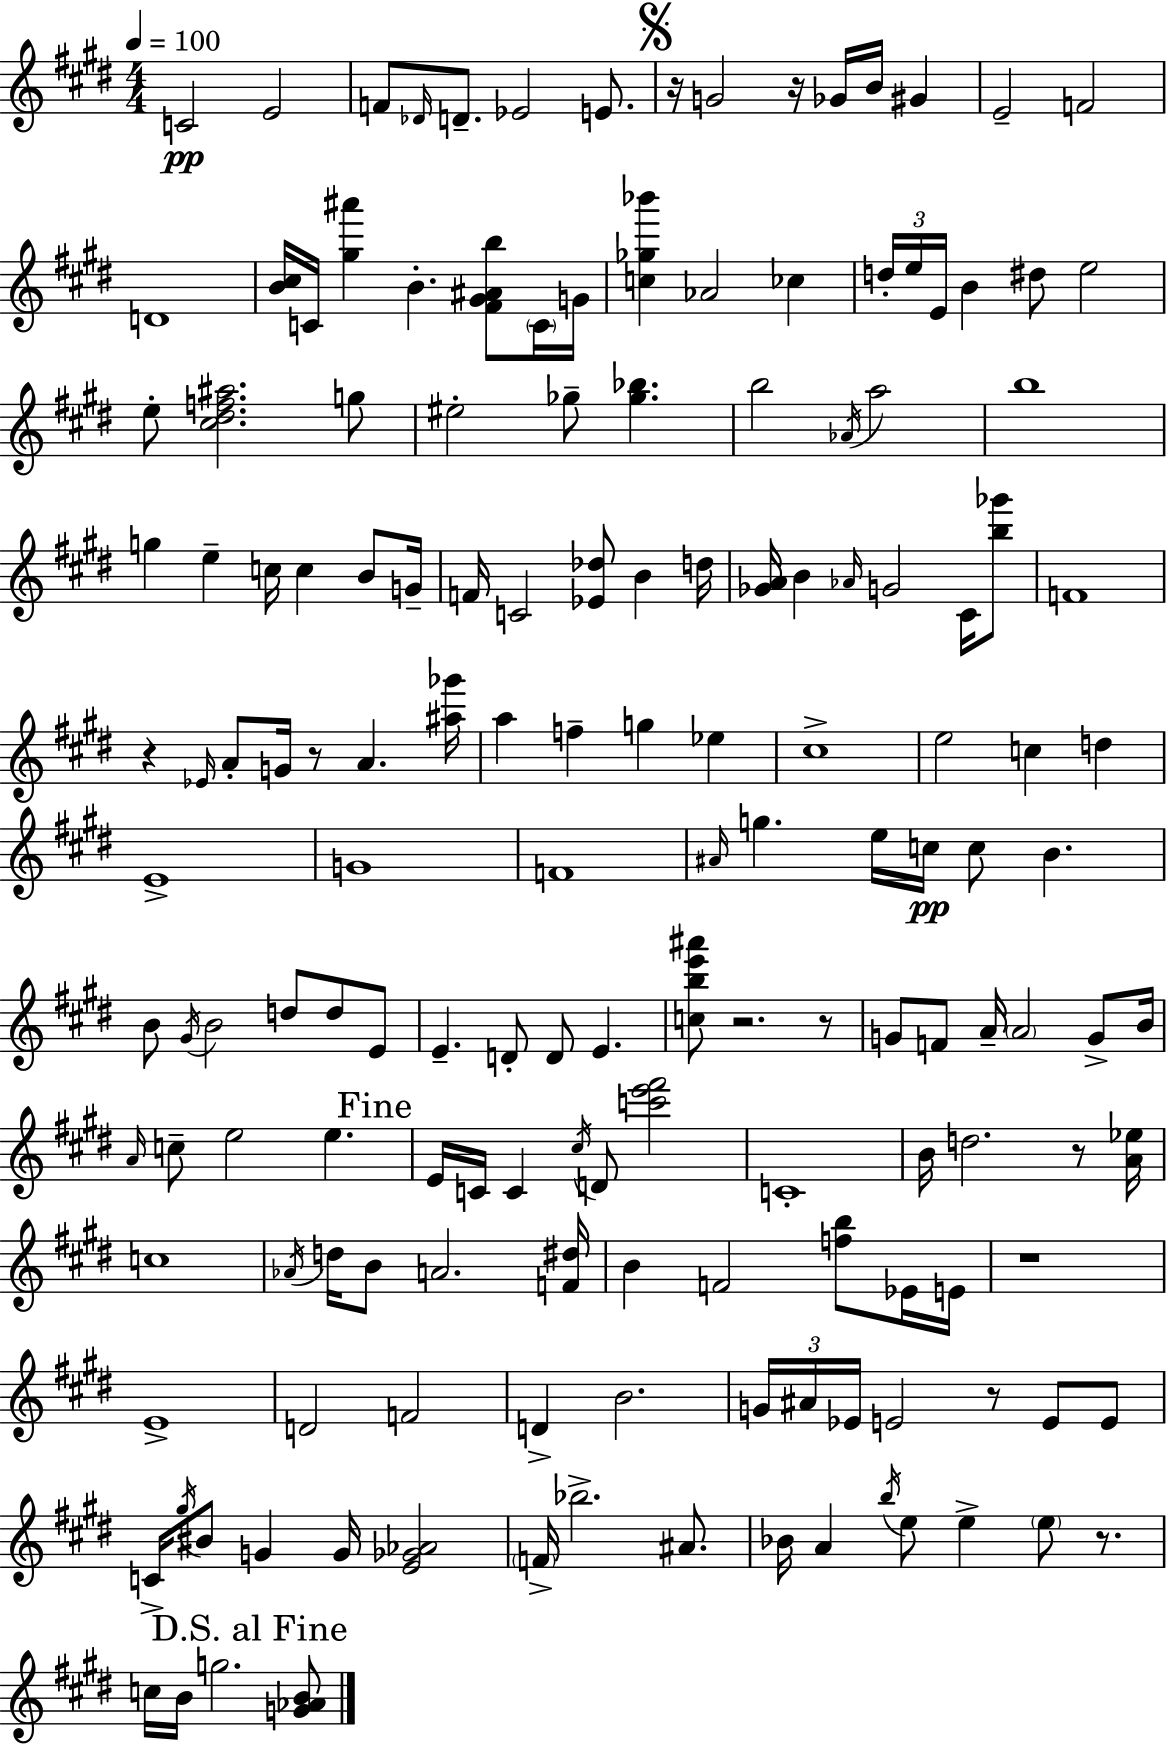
{
  \clef treble
  \numericTimeSignature
  \time 4/4
  \key e \major
  \tempo 4 = 100
  c'2\pp e'2 | f'8 \grace { des'16 } d'8.-- ees'2 e'8. | \mark \markup { \musicglyph "scripts.segno" } r16 g'2 r16 ges'16 b'16 gis'4 | e'2-- f'2 | \break d'1 | <b' cis''>16 c'16 <gis'' ais'''>4 b'4.-. <fis' gis' ais' b''>8 \parenthesize c'16 g'16 | <c'' ges'' bes'''>4 aes'2 ces''4 | \tuplet 3/2 { d''16-. e''16 e'16 } b'4 dis''8 e''2 | \break e''8-. <cis'' dis'' f'' ais''>2. g''8 | eis''2-. ges''8-- <ges'' bes''>4. | b''2 \acciaccatura { aes'16 } a''2 | b''1 | \break g''4 e''4-- c''16 c''4 b'8 g'16-- | f'16 c'2 <ees' des''>8 b'4 d''16 | <ges' a'>16 b'4 \grace { aes'16 } g'2 cis'16 <b'' ges'''>8 | f'1 | \break r4 \grace { ees'16 } a'8-. g'16 r8 a'4. <ais'' ges'''>16 | a''4 f''4-- g''4 ees''4 | cis''1-> | e''2 c''4 d''4 | \break e'1-> | g'1 | f'1 | \grace { ais'16 } g''4. e''16 c''16\pp c''8 b'4. | \break b'8 \acciaccatura { gis'16 } b'2 d''8 d''8 e'8 | e'4.-- d'8-. d'8 e'4. | <c'' b'' e''' ais'''>8 r2. r8 | g'8 f'8 a'16-- \parenthesize a'2 g'8-> b'16 | \break \grace { a'16 } c''8-- e''2 e''4. | \once \override Score.RehearsalMark.break-visibility = #begin-of-line-invisible \once \override Score.RehearsalMark.self-alignment-X = #RIGHT \mark "Fine" e'16 c'16 c'4 \acciaccatura { cis''16 } d'8 <c''' e''' fis'''>2 | c'1-. | b'16 d''2. r8 <a' ees''>16 | \break c''1 | \acciaccatura { aes'16 } d''16 b'8 a'2. <f' dis''>16 | b'4 f'2 <f'' b''>8 ees'16 e'16 | r1 | \break e'1-> | d'2 f'2 | d'4-> b'2. | \tuplet 3/2 { g'16 ais'16 ees'16 } e'2 r8 e'8 e'8 | \break c'16-> \acciaccatura { gis''16 } bis'8 g'4 g'16 <e' ges' aes'>2 | \parenthesize f'16-> bes''2.-> ais'8. | bes'16 a'4 \acciaccatura { b''16 } e''8 e''4-> \parenthesize e''8 r8. | c''16 b'16 g''2. <g' aes' b'>8 | \break \once \override Score.RehearsalMark.break-visibility = #begin-of-line-invisible \once \override Score.RehearsalMark.self-alignment-X = #RIGHT \mark "D.S. al Fine" \bar "|."
}